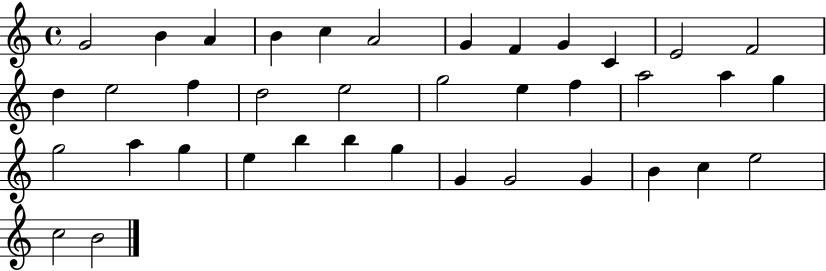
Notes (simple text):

G4/h B4/q A4/q B4/q C5/q A4/h G4/q F4/q G4/q C4/q E4/h F4/h D5/q E5/h F5/q D5/h E5/h G5/h E5/q F5/q A5/h A5/q G5/q G5/h A5/q G5/q E5/q B5/q B5/q G5/q G4/q G4/h G4/q B4/q C5/q E5/h C5/h B4/h